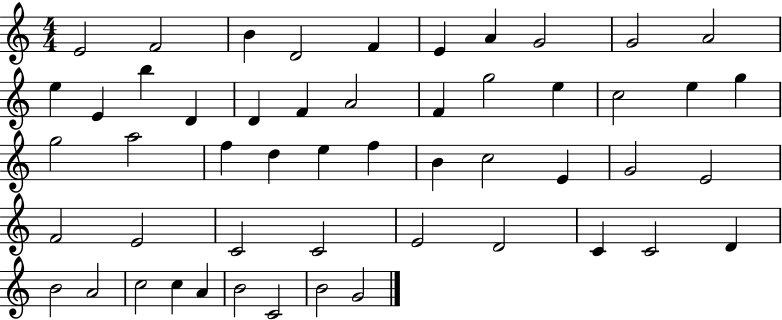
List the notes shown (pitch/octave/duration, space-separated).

E4/h F4/h B4/q D4/h F4/q E4/q A4/q G4/h G4/h A4/h E5/q E4/q B5/q D4/q D4/q F4/q A4/h F4/q G5/h E5/q C5/h E5/q G5/q G5/h A5/h F5/q D5/q E5/q F5/q B4/q C5/h E4/q G4/h E4/h F4/h E4/h C4/h C4/h E4/h D4/h C4/q C4/h D4/q B4/h A4/h C5/h C5/q A4/q B4/h C4/h B4/h G4/h